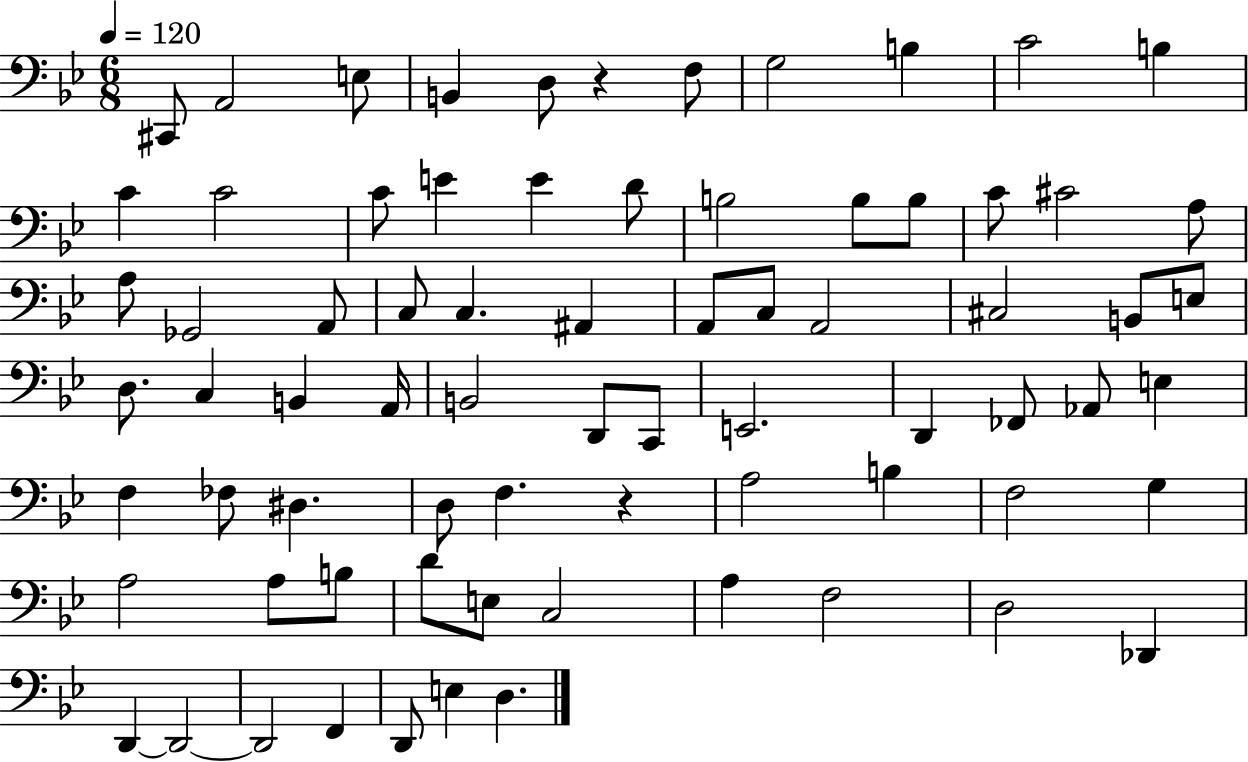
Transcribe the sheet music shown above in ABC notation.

X:1
T:
M:6/8
L:1/8
Q:1/4=120
K:Bb clef=bass
^C,, A,,4 =E, | =B,,2 D, z2 F, | G,4 =B,2 | C4 =B,2 |
C2 C4 | C =E2 =E2 D | =B,4 =B, =B, | C ^C4 A, |
A, _G,,4 A,, | C, C,3 ^A,,2 | A,, C, A,,4 | ^C,4 =B,, =E, |
D,3/2 C,2 =B,,2 A,,/2 | =B,,4 D,, C,, | =E,,6 | D,,2 _F,, _A,, =E,2 |
F,2 _F, ^D,3 | D, F,3 z2 | A,4 =B,2 | F,4 G,2 |
A,4 A, =B, | D =E, C,4 | A,2 F,4 | D,4 _D,,2 |
D,,2- D,,4- | D,,4 F,,2 | D,, =E,2 D,3 |]